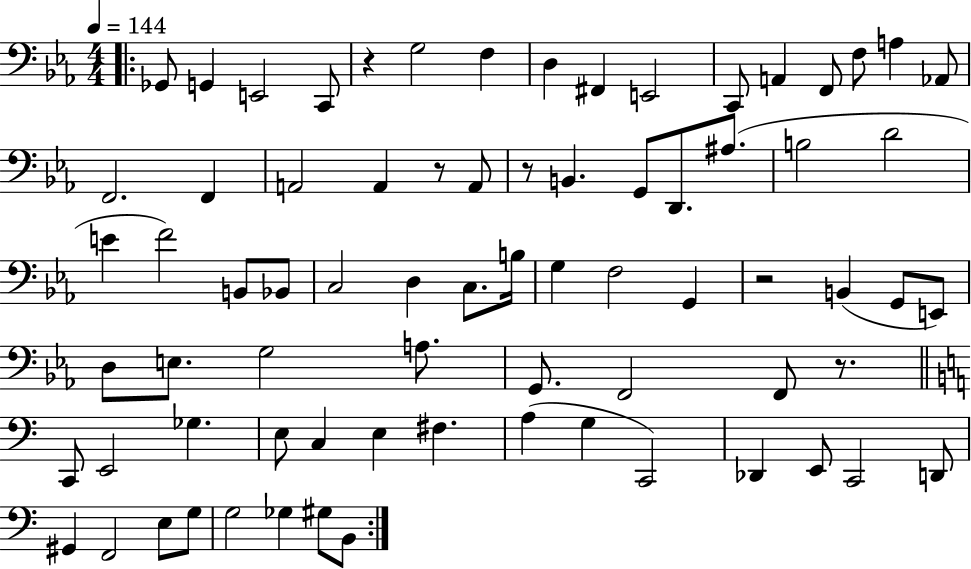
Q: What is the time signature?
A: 4/4